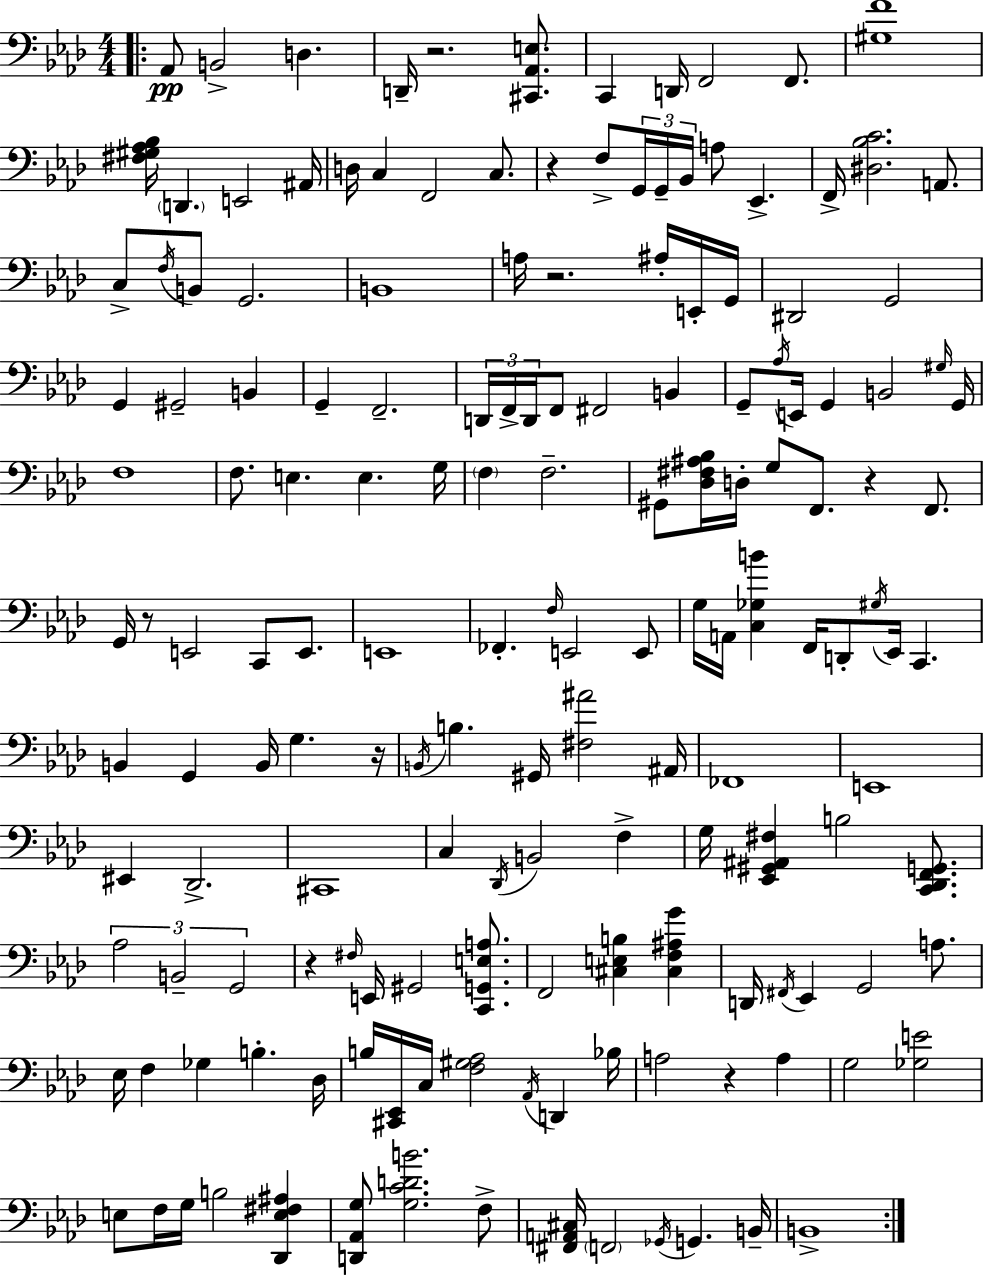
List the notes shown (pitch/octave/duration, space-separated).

Ab2/e B2/h D3/q. D2/s R/h. [C#2,Ab2,E3]/e. C2/q D2/s F2/h F2/e. [G#3,F4]/w [F#3,G#3,Ab3,Bb3]/s D2/q. E2/h A#2/s D3/s C3/q F2/h C3/e. R/q F3/e 3(G2/s G2/s Bb2/s) A3/e Eb2/q. F2/s [D#3,Bb3,C4]/h. A2/e. C3/e {F3/s} B2/e G2/h. B2/w A3/s R/h. A#3/s E2/s G2/s D#2/h G2/h G2/q G#2/h B2/q G2/q F2/h. 3(D2/s F2/s D2/s) F2/e F#2/h B2/q G2/e {Ab3/s} E2/s G2/q B2/h {G#3/s} G2/s F3/w F3/e. E3/q. E3/q. G3/s F3/q F3/h. G#2/e [Db3,F#3,A#3,Bb3]/s D3/s G3/e F2/e. R/q F2/e. G2/s R/e E2/h C2/e E2/e. E2/w Fb2/q. {F3/s} E2/h E2/e G3/s A2/s [C3,Gb3,B4]/q F2/s D2/e {G#3/s} Eb2/s C2/q. B2/q G2/q B2/s G3/q. R/s {B2/s} B3/q. G#2/s [F#3,A#4]/h A#2/s Fb2/w E2/w E#2/q Db2/h. C#2/w C3/q {Db2/s} B2/h F3/q G3/s [Eb2,G#2,A#2,F#3]/q B3/h [C2,Db2,F2,G2]/e. 3(Ab3/h B2/h G2/h) R/q {F#3/s} E2/s G#2/h [C2,G2,E3,A3]/e. F2/h [C#3,E3,B3]/q [C#3,F3,A#3,G4]/q D2/s {F#2/s} Eb2/q G2/h A3/e. Eb3/s F3/q Gb3/q B3/q. Db3/s B3/s [C#2,Eb2]/s C3/s [F3,G#3,Ab3]/h {Ab2/s} D2/q Bb3/s A3/h R/q A3/q G3/h [Gb3,E4]/h E3/e F3/s G3/s B3/h [Db2,E3,F#3,A#3]/q [D2,Ab2,G3]/e [G3,C4,D4,B4]/h. F3/e [F#2,A2,C#3]/s F2/h {Gb2/s} G2/q. B2/s B2/w